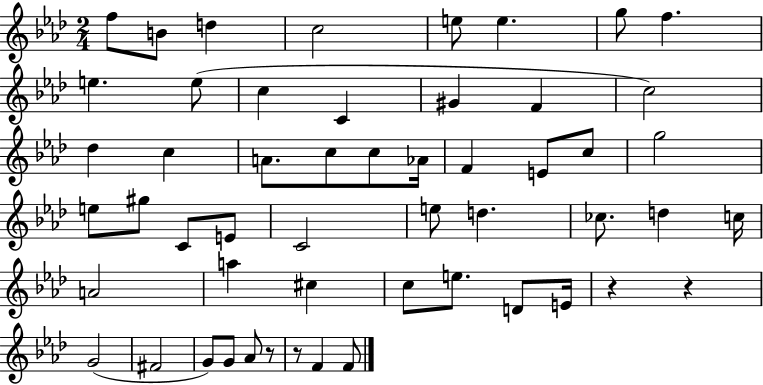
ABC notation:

X:1
T:
M:2/4
L:1/8
K:Ab
f =B =d2 | c4 | =e =e3 | g f3 |
=e3 (=e | c2 C2 | ^G2 F2 | c4) |
d2 c2 | =A3/2 c c _A/2 | F2 =E c | g4 |
=e ^g C =E | C4 | =e =d3 | _c3/2 =d2 =c/2 |
=A4 | =a2 ^c2 | c =e3/2 =D =E/2 | z2 z2 |
(G4 | ^F4 | G) G A z | z F2 F |]